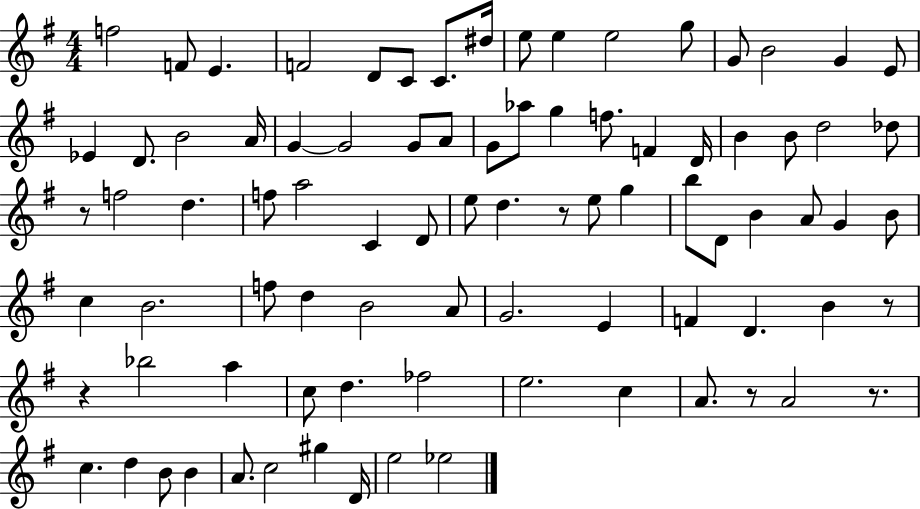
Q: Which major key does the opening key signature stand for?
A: G major